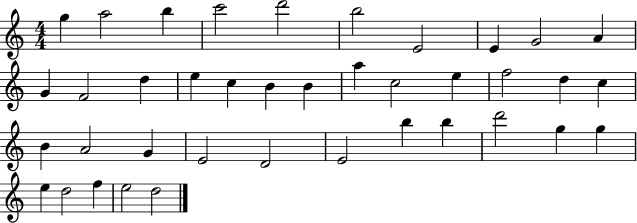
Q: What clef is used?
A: treble